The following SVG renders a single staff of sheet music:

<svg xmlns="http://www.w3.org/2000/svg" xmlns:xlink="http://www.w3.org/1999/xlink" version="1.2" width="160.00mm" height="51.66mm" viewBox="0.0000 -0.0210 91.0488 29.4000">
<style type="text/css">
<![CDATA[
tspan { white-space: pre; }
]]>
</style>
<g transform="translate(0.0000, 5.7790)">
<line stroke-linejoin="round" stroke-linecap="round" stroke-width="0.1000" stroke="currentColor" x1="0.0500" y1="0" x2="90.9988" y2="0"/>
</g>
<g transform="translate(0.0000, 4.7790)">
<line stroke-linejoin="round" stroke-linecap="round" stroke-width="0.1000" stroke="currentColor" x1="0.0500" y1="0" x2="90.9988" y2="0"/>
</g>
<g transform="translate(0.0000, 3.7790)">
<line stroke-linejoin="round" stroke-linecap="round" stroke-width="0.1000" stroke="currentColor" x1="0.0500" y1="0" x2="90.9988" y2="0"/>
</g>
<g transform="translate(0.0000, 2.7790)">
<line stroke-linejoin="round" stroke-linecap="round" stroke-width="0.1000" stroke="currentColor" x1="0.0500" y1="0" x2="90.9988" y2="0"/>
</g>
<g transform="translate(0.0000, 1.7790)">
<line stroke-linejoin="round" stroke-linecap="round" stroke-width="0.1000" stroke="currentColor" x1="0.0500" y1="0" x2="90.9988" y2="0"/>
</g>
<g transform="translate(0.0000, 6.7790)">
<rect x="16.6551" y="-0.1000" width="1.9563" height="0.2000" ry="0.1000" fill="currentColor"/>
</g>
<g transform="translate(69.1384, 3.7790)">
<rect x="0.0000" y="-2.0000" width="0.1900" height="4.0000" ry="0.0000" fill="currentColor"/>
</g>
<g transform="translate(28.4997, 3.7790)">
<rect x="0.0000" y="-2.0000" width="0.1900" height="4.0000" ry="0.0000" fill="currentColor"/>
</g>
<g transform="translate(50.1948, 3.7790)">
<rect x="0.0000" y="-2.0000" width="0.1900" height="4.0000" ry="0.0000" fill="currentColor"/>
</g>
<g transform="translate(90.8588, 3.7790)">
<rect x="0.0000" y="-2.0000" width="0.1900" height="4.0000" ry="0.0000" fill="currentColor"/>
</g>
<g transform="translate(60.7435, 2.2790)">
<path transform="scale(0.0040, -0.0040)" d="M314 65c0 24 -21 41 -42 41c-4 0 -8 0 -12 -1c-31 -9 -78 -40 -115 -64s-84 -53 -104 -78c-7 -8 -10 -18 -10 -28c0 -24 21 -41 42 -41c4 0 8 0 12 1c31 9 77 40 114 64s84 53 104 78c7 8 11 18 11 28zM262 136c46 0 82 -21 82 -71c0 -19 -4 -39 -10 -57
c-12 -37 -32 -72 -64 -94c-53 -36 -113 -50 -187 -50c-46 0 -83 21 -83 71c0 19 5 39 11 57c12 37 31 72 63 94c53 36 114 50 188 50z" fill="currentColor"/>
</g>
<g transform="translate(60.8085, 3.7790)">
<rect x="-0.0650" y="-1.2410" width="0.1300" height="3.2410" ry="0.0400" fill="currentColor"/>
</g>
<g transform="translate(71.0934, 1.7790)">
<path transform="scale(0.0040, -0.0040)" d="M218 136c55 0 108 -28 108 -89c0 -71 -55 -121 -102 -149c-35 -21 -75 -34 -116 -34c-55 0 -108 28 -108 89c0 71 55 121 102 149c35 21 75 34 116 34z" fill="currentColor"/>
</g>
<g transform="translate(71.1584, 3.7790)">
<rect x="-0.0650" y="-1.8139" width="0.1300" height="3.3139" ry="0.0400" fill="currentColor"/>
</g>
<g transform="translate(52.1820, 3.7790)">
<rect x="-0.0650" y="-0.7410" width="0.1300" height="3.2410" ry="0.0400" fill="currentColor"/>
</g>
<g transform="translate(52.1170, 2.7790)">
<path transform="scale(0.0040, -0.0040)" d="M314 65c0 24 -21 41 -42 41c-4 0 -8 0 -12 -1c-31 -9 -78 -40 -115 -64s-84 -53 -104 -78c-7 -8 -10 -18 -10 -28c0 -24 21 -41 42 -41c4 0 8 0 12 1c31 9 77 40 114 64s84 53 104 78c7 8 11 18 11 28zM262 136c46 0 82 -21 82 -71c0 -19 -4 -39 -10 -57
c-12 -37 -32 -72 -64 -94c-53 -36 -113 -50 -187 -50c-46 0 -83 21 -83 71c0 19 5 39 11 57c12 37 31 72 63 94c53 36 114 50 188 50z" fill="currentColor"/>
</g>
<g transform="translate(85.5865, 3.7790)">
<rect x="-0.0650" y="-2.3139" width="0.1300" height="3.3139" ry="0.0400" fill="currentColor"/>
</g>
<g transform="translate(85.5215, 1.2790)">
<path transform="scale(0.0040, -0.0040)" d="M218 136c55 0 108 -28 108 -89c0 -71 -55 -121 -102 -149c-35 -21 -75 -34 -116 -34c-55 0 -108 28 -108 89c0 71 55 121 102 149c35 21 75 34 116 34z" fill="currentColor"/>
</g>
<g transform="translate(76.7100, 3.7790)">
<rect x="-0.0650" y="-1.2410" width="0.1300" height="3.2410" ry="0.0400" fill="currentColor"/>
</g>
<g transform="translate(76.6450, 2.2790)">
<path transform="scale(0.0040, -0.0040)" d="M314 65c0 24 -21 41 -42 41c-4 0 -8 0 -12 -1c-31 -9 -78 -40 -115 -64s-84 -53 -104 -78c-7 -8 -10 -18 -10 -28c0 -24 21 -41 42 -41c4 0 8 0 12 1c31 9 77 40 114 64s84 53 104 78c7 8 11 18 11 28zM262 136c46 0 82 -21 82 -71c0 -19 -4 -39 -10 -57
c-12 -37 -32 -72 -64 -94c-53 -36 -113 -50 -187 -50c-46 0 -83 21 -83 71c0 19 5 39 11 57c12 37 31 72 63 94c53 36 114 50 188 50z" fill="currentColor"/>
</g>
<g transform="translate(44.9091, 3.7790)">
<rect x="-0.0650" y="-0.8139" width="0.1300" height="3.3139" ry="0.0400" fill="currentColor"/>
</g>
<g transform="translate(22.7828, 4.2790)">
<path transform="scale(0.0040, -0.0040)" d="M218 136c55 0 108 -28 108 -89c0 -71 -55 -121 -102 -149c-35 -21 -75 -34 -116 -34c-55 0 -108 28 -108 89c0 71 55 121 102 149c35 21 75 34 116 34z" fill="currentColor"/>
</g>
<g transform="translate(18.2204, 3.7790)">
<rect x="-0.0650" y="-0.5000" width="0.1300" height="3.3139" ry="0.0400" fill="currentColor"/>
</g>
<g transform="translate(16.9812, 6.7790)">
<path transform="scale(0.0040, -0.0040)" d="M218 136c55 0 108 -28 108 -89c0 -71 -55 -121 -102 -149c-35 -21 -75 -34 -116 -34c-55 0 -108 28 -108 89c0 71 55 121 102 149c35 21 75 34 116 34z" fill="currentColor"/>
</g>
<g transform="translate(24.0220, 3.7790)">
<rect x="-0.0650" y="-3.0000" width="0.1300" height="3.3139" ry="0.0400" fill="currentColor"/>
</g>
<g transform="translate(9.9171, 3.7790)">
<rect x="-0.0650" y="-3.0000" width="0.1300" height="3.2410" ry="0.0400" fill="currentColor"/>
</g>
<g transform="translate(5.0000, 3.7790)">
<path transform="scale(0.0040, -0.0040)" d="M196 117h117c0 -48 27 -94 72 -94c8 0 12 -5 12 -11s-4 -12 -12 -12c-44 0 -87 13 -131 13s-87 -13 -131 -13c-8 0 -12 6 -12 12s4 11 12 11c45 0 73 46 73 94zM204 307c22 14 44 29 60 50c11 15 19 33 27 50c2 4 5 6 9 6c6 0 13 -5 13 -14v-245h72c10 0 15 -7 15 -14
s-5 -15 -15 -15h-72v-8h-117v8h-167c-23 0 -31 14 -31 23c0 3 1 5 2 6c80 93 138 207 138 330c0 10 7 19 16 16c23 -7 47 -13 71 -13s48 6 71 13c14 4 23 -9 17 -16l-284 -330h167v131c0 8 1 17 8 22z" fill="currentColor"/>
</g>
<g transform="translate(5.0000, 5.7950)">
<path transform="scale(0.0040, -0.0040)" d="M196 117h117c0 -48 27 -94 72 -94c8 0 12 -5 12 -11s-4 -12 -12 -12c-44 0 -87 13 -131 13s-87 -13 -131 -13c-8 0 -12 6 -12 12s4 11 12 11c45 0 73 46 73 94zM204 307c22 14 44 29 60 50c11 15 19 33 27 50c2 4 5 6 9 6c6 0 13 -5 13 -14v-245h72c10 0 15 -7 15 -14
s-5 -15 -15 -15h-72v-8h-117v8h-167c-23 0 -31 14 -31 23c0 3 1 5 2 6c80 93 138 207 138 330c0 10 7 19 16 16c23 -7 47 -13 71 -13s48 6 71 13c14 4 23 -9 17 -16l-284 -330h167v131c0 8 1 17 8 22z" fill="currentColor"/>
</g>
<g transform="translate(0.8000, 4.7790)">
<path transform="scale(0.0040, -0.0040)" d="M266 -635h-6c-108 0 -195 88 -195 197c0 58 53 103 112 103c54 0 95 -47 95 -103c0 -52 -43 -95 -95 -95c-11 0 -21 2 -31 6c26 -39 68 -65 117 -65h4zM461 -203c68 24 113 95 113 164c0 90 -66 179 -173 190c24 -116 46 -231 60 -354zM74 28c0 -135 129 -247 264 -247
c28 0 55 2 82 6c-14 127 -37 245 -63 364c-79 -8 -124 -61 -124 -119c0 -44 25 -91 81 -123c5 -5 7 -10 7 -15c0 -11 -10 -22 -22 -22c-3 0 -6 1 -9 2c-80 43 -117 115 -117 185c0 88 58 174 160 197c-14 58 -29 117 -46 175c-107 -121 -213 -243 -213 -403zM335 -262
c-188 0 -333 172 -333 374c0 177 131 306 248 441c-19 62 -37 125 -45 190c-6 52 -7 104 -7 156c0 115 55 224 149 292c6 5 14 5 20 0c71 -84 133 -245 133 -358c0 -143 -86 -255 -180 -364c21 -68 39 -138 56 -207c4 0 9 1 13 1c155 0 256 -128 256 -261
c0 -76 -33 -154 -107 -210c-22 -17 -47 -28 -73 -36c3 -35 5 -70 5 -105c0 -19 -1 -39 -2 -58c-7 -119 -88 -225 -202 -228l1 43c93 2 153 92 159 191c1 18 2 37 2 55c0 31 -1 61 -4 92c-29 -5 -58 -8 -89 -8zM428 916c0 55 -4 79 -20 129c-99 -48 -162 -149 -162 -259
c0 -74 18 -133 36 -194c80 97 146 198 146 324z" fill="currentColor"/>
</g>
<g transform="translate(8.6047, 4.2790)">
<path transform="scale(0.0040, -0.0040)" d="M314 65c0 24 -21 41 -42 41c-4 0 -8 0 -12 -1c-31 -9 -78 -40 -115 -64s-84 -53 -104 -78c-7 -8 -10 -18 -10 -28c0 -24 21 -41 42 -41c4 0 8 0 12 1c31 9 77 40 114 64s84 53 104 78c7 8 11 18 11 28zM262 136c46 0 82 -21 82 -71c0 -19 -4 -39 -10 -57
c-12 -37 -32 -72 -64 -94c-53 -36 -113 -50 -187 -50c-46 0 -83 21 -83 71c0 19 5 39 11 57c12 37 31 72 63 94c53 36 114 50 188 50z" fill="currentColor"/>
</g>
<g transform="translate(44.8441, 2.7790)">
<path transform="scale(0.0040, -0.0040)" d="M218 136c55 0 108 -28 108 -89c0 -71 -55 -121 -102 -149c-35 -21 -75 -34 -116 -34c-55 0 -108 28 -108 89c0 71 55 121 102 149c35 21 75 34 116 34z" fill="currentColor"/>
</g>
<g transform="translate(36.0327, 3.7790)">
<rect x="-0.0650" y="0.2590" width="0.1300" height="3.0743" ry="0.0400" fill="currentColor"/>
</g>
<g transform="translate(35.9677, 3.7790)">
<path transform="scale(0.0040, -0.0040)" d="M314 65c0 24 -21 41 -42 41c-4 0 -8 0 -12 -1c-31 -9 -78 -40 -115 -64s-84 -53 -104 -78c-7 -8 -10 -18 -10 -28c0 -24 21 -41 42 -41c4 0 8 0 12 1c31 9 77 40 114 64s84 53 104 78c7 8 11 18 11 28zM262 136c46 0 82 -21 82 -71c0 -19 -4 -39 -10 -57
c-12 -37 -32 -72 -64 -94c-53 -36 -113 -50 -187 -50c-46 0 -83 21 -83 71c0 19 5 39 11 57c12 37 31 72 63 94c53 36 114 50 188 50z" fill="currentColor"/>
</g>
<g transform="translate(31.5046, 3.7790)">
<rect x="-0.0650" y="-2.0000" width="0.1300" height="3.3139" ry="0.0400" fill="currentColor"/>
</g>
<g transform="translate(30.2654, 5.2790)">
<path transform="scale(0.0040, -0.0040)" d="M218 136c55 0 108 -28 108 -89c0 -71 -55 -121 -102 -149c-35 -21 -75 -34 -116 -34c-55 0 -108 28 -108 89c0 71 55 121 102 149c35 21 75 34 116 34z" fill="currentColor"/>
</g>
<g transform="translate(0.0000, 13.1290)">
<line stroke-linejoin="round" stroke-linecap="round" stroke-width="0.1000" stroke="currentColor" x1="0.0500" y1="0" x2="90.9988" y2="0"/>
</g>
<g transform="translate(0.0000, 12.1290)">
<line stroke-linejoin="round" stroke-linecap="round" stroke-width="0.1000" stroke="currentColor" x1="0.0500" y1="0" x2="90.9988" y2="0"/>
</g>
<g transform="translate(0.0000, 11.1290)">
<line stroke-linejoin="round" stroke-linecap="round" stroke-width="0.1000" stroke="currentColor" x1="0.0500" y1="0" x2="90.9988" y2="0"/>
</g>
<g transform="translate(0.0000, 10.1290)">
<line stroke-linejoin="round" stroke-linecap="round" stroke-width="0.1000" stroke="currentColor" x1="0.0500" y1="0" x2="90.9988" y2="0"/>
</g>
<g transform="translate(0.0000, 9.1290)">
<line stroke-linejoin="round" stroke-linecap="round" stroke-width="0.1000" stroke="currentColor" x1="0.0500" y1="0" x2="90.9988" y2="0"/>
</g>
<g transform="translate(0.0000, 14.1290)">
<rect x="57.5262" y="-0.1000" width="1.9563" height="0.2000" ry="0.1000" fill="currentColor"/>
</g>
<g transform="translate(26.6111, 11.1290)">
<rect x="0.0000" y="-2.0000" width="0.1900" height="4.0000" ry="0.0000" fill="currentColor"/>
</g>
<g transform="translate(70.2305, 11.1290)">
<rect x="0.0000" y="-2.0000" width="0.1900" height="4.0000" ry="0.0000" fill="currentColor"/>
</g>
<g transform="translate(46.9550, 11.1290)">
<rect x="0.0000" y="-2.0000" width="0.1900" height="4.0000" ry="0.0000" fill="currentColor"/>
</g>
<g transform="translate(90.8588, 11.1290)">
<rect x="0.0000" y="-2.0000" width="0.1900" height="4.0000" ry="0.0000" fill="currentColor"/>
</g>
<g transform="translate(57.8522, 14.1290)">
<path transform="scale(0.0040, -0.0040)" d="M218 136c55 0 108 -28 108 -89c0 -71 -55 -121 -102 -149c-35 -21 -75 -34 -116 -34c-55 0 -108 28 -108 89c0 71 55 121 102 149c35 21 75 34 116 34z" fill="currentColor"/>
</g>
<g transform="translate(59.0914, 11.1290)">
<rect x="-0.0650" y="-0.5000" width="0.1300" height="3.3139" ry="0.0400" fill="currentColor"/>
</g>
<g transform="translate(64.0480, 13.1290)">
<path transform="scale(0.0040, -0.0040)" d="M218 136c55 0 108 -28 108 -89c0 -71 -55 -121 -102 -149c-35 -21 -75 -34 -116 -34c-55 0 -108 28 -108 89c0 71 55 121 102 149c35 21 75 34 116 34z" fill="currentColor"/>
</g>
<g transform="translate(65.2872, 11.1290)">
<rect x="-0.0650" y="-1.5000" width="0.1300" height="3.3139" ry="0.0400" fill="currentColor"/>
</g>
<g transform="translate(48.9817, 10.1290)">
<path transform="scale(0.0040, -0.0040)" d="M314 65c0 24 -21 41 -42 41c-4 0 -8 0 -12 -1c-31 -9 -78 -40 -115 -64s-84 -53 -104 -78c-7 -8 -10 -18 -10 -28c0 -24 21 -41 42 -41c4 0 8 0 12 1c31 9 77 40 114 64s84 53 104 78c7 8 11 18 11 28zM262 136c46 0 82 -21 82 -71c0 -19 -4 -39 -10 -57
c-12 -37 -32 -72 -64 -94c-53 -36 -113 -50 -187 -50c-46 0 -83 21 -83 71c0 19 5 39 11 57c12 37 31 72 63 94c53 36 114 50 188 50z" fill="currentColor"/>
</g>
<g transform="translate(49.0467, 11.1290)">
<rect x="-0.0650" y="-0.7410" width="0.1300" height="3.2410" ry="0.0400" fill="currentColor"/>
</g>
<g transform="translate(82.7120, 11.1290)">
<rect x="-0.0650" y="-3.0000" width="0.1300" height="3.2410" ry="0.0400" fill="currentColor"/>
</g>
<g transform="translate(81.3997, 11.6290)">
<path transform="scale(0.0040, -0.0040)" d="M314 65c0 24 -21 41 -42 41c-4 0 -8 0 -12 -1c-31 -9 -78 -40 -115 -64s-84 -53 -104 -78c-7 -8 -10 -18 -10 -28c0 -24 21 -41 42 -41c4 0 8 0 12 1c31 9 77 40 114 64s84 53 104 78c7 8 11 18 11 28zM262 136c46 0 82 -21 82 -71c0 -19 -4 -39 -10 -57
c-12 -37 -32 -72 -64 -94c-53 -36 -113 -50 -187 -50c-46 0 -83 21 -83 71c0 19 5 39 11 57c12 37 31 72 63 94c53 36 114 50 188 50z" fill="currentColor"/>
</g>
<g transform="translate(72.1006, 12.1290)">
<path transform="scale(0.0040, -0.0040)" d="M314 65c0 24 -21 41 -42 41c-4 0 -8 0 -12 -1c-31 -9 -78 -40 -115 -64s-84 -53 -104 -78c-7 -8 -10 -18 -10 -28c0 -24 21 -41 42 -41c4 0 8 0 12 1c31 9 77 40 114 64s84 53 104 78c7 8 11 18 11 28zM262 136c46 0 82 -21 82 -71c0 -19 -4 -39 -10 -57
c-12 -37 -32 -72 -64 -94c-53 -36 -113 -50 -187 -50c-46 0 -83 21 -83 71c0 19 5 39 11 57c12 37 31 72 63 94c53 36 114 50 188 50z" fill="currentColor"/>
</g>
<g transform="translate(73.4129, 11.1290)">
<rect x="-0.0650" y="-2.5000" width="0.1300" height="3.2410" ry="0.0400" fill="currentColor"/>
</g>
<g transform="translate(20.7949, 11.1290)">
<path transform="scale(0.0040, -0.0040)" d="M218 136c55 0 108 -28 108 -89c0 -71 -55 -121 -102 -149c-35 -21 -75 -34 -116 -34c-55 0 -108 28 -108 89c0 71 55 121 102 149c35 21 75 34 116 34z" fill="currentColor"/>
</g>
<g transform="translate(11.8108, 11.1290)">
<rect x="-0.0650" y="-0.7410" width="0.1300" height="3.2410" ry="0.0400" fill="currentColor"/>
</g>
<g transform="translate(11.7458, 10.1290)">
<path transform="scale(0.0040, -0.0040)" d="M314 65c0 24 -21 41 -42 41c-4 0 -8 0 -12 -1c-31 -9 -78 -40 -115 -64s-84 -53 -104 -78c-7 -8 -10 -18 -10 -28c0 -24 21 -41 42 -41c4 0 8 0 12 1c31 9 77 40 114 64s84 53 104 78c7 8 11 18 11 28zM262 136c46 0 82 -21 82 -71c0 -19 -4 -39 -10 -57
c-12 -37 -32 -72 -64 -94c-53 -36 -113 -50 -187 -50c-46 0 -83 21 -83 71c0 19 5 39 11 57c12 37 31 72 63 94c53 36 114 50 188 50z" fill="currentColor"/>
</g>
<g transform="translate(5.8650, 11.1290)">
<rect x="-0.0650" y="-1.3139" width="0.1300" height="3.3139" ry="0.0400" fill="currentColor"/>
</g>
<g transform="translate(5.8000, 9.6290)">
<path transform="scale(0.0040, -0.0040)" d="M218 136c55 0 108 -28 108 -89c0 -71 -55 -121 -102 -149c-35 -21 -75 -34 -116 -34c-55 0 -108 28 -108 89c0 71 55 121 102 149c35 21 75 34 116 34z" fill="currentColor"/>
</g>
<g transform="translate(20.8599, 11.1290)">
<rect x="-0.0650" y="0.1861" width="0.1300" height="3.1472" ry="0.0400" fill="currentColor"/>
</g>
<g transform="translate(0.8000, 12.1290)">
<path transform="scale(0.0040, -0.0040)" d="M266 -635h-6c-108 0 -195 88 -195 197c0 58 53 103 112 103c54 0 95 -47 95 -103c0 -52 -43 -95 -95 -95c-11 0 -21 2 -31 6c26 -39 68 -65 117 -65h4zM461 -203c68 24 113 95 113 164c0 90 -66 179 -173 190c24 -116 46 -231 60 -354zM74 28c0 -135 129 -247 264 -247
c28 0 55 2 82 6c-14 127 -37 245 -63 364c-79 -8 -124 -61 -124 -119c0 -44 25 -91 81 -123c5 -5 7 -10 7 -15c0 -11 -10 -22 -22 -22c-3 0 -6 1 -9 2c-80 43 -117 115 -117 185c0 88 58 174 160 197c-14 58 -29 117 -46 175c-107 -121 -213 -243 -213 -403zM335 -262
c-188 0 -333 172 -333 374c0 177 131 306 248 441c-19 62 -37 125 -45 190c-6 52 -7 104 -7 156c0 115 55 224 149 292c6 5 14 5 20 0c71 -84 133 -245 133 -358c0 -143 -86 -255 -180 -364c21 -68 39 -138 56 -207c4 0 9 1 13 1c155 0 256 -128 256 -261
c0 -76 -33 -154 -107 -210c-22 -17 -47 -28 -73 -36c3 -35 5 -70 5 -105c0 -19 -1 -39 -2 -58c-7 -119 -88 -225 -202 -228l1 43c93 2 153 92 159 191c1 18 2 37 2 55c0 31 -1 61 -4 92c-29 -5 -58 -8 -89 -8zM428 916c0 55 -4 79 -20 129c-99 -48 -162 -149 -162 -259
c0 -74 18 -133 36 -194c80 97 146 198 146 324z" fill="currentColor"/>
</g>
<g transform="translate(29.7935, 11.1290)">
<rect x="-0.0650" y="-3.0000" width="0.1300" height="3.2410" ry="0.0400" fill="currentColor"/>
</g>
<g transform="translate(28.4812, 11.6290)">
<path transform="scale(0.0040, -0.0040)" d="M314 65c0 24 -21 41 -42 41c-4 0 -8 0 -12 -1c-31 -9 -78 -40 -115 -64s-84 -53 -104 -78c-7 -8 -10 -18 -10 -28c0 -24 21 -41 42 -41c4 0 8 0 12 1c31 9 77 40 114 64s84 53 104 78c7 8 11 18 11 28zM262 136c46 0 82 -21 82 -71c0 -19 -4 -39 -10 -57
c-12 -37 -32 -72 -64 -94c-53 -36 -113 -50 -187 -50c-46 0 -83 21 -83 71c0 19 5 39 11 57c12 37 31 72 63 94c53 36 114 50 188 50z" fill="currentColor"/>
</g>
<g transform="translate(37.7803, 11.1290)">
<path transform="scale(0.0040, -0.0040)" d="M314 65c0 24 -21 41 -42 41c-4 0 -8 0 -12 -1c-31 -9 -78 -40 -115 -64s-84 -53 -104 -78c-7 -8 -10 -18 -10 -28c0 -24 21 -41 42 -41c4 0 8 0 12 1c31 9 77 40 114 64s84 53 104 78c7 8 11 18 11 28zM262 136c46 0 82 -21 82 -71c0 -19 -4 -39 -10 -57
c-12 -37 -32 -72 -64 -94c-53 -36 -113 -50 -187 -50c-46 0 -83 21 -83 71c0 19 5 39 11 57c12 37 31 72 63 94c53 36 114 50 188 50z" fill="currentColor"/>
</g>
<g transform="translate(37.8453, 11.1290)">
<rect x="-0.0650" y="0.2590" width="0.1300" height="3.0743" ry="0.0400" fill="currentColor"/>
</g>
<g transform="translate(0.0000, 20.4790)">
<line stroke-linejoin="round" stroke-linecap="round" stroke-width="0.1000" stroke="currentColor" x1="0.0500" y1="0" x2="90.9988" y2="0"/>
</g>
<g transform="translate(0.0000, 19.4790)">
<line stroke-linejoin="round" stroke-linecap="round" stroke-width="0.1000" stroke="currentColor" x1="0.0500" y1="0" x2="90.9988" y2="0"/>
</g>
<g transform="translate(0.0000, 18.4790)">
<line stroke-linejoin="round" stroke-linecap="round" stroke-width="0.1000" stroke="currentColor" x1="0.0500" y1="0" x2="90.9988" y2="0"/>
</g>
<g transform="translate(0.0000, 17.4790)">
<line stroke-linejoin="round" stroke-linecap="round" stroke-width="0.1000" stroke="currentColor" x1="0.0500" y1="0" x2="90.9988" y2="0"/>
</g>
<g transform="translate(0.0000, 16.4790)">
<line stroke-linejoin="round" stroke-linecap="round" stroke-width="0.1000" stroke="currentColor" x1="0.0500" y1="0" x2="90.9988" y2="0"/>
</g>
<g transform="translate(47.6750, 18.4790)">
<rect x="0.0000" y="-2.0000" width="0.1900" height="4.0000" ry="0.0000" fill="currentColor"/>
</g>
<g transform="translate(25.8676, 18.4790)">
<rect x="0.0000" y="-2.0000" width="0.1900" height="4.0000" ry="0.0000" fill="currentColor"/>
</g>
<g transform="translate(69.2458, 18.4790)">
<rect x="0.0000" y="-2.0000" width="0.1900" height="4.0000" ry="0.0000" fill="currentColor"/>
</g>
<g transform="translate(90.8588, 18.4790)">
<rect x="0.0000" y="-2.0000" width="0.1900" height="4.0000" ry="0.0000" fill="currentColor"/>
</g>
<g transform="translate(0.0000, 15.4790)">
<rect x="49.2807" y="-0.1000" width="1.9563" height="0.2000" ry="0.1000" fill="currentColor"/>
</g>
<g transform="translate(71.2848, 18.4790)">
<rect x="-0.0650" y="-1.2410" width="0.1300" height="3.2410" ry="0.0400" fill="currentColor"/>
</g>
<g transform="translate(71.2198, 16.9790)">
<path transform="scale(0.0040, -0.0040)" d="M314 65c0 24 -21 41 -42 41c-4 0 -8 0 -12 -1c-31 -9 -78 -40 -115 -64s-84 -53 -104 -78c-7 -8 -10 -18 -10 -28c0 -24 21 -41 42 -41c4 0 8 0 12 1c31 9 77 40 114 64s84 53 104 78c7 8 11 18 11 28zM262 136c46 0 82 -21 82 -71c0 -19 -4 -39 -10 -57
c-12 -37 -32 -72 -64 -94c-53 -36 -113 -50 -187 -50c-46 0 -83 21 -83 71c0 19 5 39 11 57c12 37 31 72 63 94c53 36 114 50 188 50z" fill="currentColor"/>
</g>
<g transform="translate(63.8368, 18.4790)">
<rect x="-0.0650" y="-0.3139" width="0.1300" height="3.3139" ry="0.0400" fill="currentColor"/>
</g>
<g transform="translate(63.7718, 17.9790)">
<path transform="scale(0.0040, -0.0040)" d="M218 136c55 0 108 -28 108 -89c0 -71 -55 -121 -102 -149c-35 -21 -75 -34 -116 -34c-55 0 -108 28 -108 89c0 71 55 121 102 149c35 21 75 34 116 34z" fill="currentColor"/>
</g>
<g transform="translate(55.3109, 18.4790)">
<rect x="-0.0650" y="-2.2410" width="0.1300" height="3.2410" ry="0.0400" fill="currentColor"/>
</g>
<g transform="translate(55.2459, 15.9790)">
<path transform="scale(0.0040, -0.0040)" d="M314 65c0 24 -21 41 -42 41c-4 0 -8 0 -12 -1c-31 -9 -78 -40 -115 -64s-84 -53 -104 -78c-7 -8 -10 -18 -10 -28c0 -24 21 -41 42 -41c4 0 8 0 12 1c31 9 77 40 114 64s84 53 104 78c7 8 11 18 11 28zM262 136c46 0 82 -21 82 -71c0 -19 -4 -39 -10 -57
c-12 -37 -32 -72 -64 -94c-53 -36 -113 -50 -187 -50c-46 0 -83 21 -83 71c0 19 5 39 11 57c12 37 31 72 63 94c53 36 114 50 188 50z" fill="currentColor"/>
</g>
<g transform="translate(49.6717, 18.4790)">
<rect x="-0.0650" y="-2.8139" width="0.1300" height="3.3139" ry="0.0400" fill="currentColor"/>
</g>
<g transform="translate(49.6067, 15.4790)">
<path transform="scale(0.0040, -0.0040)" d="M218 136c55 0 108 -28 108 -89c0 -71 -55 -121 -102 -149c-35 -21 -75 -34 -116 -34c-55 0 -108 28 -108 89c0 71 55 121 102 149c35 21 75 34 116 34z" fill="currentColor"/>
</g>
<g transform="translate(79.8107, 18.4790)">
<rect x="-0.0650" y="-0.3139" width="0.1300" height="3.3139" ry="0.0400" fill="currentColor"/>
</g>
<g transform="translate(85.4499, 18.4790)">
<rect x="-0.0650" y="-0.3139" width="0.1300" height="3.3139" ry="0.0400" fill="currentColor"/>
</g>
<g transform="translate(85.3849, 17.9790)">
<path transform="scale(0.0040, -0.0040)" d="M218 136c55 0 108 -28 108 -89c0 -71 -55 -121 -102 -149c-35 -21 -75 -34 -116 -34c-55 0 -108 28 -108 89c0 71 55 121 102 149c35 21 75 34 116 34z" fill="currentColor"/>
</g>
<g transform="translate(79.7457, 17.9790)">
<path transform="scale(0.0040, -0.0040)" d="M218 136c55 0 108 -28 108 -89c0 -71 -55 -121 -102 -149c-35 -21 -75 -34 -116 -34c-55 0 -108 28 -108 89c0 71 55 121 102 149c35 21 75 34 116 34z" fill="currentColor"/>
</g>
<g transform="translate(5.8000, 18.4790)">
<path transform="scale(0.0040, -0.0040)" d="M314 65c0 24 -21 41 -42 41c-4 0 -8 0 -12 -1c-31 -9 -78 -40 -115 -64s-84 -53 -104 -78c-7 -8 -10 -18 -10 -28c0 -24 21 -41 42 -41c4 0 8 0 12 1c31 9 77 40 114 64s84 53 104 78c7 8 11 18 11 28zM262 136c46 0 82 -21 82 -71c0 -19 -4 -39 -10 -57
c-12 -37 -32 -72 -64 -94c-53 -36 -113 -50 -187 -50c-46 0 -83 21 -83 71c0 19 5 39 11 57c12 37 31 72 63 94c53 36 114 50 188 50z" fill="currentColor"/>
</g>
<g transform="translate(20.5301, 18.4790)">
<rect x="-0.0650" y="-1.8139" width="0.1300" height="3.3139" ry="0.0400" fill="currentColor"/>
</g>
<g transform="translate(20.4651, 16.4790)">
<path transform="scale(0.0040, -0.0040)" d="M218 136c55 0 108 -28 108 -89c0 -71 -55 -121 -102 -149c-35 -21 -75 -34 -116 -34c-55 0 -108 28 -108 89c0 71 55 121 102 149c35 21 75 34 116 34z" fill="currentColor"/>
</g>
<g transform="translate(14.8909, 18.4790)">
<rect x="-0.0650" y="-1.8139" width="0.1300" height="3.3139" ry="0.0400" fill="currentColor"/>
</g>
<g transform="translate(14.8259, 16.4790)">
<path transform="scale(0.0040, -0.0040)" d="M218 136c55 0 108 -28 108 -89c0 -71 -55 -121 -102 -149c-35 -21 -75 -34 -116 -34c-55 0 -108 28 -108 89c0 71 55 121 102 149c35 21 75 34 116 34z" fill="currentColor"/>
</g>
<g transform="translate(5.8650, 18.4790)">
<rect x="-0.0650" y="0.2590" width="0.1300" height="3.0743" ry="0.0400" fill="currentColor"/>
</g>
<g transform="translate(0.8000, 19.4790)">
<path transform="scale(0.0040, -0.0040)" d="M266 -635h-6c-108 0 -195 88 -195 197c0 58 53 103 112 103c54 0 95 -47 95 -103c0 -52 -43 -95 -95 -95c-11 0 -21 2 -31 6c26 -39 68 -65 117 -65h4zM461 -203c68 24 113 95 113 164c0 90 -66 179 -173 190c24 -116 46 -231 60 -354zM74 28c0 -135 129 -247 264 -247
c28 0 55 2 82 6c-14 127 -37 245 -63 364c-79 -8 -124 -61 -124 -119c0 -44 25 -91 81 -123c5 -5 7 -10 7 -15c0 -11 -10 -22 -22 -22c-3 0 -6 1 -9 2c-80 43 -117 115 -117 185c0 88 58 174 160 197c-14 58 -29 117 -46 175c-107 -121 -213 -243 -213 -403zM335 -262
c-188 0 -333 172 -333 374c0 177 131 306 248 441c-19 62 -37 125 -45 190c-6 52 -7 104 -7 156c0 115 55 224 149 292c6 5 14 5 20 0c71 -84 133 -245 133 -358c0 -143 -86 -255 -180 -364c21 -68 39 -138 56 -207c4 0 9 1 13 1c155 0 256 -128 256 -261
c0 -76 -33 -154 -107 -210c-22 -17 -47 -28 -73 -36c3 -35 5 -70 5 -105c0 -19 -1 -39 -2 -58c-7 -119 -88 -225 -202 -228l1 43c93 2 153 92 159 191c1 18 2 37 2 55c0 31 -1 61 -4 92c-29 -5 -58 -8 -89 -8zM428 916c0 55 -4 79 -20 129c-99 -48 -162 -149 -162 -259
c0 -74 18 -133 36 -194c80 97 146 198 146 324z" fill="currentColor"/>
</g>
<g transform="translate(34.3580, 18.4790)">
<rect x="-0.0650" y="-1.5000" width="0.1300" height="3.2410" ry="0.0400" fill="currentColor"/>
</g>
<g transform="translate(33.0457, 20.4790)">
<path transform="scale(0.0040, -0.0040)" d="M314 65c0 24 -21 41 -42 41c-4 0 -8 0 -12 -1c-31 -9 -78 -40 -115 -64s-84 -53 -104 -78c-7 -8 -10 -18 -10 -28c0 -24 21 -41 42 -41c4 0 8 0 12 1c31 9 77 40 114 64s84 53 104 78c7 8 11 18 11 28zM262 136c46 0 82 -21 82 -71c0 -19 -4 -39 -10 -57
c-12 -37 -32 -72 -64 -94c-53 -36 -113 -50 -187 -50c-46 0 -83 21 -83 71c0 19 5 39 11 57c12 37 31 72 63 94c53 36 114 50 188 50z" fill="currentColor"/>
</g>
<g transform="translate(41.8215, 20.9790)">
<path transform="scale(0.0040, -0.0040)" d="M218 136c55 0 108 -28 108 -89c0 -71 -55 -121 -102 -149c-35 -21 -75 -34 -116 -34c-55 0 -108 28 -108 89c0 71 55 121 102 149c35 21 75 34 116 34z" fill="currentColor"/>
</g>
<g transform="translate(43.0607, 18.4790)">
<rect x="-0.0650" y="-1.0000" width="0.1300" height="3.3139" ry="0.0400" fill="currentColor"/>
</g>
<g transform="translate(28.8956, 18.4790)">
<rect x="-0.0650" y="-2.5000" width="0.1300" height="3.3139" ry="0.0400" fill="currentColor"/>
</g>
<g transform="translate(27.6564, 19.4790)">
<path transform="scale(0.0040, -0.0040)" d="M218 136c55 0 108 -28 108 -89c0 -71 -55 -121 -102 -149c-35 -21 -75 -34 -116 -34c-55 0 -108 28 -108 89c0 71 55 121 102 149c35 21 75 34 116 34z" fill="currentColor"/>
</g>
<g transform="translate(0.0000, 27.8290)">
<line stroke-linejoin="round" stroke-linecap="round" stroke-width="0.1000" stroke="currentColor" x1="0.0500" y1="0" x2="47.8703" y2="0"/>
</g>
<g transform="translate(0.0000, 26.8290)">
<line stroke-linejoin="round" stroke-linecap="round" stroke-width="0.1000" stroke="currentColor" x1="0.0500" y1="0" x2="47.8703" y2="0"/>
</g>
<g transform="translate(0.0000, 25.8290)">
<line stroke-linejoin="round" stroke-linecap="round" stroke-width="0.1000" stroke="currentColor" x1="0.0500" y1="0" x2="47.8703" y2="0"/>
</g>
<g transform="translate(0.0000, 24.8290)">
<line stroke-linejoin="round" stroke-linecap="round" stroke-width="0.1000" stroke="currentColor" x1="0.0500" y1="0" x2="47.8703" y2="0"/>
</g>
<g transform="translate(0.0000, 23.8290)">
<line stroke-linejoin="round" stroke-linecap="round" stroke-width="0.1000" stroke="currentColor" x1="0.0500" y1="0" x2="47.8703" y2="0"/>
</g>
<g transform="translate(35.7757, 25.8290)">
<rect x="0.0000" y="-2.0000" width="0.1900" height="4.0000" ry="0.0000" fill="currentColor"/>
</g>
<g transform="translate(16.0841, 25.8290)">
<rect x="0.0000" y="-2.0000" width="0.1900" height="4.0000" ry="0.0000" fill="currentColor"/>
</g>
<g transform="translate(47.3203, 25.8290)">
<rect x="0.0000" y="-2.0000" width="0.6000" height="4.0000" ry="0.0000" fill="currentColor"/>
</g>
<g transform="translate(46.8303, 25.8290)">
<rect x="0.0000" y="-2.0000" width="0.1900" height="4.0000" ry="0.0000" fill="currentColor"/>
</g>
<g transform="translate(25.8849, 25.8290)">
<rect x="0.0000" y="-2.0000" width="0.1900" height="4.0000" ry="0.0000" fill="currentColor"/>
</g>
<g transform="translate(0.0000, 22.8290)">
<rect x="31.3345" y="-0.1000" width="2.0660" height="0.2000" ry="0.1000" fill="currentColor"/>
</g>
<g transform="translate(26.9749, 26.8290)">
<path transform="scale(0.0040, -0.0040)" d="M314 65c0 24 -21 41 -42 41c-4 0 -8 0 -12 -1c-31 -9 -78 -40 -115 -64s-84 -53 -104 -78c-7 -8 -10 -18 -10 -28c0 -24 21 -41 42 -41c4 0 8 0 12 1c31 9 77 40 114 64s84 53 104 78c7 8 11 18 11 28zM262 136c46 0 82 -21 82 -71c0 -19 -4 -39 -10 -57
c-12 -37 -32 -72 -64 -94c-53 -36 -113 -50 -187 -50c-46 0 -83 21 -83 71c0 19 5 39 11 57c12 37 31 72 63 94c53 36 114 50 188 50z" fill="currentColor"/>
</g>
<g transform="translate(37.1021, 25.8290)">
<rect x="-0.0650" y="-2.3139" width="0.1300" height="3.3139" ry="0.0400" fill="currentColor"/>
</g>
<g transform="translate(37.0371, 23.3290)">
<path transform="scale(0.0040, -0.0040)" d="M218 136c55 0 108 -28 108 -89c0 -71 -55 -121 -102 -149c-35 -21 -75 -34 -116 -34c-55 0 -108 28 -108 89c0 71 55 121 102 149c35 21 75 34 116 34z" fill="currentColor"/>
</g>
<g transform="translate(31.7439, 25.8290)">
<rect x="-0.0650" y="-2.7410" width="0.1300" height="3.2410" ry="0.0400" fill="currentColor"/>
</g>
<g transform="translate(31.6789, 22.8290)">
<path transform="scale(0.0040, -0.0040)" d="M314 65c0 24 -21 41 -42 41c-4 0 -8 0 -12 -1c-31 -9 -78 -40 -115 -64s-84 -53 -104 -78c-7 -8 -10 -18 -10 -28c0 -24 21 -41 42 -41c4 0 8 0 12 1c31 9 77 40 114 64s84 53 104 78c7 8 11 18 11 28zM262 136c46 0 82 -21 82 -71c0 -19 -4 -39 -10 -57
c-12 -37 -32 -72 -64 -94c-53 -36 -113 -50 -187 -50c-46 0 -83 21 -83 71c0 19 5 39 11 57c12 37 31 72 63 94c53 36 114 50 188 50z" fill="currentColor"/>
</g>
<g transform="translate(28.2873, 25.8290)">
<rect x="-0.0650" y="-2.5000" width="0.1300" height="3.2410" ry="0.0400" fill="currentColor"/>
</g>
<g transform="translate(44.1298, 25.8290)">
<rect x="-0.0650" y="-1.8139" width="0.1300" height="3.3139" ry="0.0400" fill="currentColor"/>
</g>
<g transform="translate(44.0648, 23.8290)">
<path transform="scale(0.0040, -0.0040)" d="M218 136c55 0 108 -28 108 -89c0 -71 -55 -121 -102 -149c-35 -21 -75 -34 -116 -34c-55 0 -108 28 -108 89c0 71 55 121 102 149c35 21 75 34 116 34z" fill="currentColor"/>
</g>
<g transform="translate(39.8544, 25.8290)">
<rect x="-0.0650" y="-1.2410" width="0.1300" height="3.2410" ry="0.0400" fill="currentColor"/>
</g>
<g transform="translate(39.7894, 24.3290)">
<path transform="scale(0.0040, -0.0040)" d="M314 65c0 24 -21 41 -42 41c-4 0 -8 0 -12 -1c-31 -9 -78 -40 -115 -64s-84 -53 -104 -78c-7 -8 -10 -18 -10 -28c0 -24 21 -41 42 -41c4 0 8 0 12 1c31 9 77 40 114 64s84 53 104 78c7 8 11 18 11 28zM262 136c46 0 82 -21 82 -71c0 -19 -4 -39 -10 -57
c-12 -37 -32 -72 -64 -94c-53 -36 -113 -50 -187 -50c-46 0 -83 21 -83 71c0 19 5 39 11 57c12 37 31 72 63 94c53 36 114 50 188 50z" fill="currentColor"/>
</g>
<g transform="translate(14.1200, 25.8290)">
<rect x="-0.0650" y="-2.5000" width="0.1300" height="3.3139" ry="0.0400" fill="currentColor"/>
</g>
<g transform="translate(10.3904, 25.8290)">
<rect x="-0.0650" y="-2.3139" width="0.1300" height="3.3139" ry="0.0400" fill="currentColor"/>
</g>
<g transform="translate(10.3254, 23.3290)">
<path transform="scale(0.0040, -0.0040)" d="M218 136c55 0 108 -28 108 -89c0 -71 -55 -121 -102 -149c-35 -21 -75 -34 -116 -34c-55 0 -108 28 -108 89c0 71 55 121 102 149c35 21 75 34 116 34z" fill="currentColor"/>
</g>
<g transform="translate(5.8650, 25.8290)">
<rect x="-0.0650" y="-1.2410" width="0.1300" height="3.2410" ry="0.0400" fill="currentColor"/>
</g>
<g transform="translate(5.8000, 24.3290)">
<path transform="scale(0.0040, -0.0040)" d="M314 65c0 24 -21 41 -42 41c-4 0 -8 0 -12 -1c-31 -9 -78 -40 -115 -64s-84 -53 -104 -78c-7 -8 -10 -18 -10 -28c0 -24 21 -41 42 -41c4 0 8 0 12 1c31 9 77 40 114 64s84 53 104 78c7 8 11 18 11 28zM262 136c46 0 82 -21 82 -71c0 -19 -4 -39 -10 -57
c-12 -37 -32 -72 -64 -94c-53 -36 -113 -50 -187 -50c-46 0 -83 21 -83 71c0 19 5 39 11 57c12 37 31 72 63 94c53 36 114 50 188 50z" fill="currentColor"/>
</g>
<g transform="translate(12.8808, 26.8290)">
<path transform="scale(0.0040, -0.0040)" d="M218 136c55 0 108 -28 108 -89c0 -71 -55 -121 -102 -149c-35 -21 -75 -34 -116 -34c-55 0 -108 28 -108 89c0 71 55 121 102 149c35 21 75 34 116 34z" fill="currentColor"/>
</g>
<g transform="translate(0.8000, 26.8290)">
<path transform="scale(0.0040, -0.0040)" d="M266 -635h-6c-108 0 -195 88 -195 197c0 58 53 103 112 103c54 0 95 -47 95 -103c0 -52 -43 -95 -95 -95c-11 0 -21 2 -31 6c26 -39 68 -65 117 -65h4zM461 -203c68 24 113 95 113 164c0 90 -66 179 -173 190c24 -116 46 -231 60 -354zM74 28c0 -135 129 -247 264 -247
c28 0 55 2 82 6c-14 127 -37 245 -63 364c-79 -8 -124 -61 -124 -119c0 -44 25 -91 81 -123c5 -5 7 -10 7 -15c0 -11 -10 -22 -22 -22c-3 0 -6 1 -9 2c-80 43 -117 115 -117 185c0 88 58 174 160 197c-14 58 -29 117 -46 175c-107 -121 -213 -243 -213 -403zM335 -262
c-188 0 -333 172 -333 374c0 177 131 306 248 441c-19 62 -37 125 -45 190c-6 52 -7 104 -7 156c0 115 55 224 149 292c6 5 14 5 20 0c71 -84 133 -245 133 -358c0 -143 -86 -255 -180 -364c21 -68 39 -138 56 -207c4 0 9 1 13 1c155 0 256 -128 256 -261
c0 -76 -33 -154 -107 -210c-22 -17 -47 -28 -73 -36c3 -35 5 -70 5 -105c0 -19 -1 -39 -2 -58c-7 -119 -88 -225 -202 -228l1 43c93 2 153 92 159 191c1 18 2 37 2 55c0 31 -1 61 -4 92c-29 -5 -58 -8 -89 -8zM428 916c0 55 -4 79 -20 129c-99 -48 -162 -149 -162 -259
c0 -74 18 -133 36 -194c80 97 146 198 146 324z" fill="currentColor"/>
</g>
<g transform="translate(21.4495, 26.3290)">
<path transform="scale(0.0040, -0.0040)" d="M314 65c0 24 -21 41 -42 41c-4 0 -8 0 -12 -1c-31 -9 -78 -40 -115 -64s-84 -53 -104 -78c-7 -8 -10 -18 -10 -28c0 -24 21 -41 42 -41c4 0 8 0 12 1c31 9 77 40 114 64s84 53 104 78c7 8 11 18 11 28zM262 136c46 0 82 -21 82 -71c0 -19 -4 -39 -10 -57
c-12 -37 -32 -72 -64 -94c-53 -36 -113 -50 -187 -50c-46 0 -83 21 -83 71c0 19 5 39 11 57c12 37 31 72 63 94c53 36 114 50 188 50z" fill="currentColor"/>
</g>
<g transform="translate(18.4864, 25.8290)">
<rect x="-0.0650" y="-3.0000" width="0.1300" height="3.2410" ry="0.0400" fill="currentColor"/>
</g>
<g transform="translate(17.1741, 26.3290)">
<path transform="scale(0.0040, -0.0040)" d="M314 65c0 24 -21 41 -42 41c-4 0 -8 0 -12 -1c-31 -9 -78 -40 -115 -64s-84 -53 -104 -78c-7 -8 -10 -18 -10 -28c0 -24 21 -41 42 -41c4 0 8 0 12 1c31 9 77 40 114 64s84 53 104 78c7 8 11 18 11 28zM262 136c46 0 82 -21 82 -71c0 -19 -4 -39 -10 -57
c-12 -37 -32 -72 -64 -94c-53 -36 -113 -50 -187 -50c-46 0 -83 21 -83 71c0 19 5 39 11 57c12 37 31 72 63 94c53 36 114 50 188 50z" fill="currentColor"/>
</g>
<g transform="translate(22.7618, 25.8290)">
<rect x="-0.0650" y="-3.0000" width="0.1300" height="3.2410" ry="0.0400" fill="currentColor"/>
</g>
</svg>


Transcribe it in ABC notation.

X:1
T:
M:4/4
L:1/8
K:C
A4 C2 A2 | F2 B4 d2 | d4 e4 | f2 e4 g2 |
e2 d4 B2 | A4 B4 | d4 C2 E2 | G4 A4 |
B4 f2 f2 | G2 E4 D2 | a2 g4 c2 | e4 c2 c2 |
e4 g2 G2 | A4 A4 | G4 a4 | g2 e4 f2 |]